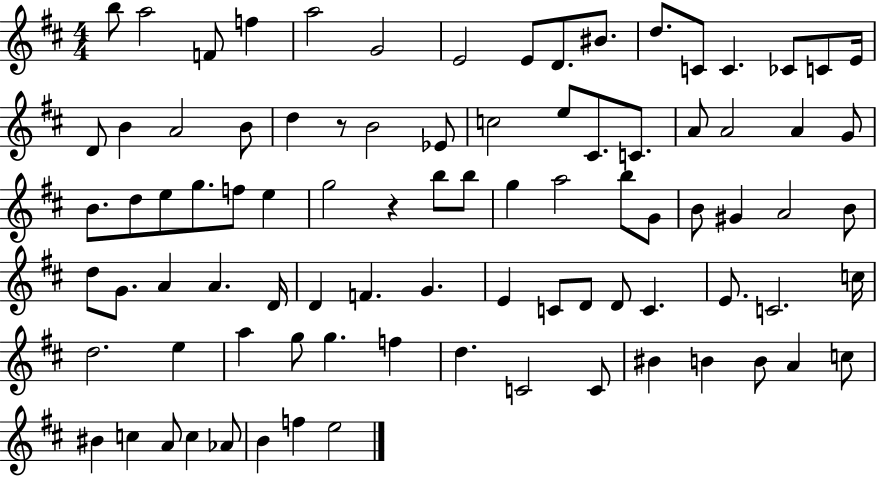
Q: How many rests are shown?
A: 2